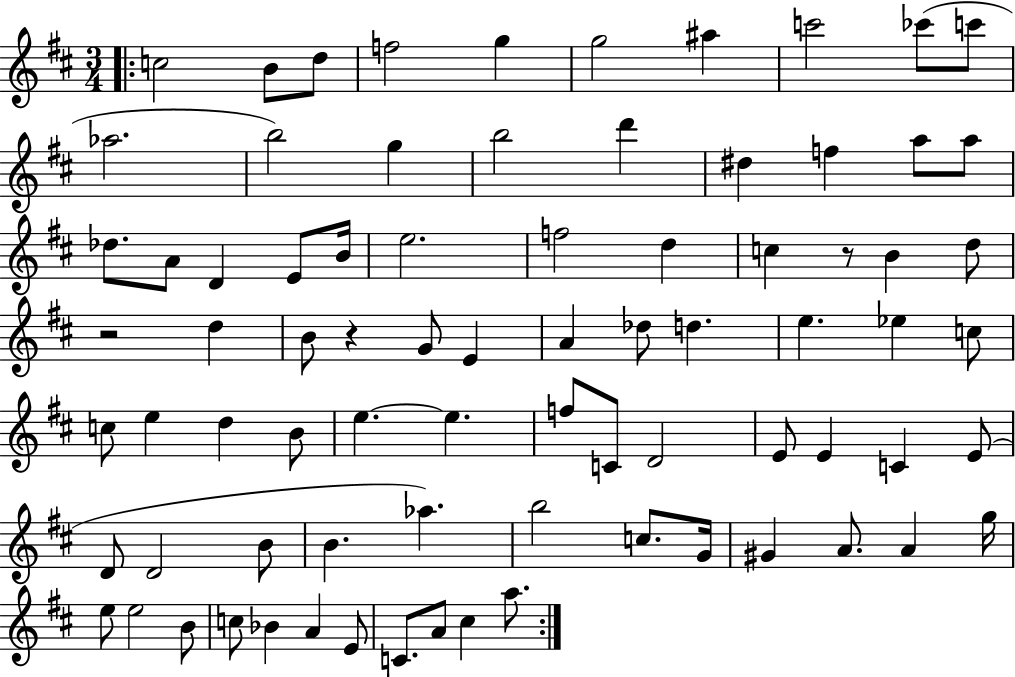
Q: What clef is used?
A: treble